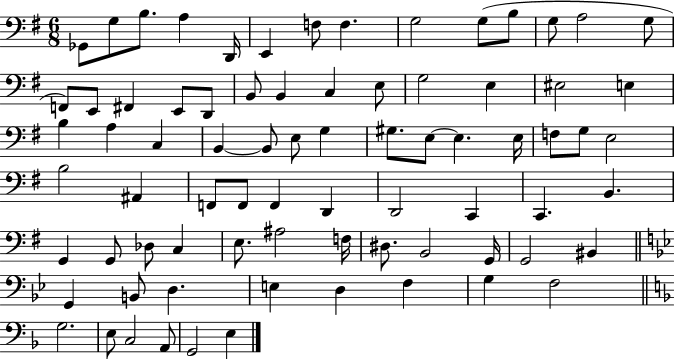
X:1
T:
M:6/8
L:1/8
K:G clef=bass
_G,, =G, B,3/2 A,2 D,,/2 | E,,2 =F, =F,3 | G,4 (G, B, | G, A,4 G, |
=F,,) E,, ^F,,2 E,, D,, | B,, B,,2 C,2 E, | G,4 E,2 | ^E,4 =E,2 |
B,2 A,2 C,2 | B,,2- B,, E, G,2 | ^G,3/2 E,- E,3 E,/2 | =F, G, E,4 |
B,4 ^A,,2 | =F,, =F,, =F,,2 D,,2 | D,,4 C,,2 | C,,3 B,,3 |
G,,2 G,, _D, C,2 | E,3/2 ^A,4 =F,/2 | ^D,3/2 B,,4 G,,/2 | G,,4 ^B,,2 ||
K:Gm clef=bass
G,,2 =B,, D,3 | =E,2 D,2 F,2 | G,2 F,4 ||
K:F clef=bass
G,6 | E, C,4 A,, | G,,4 E,2 |]